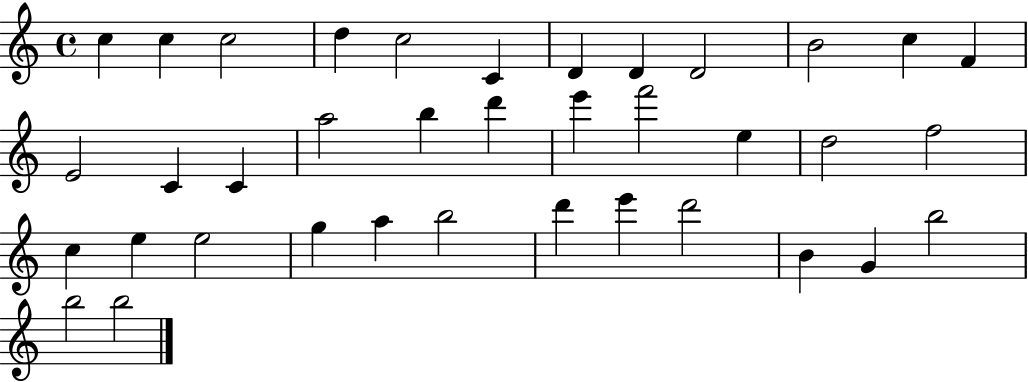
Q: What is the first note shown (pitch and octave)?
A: C5